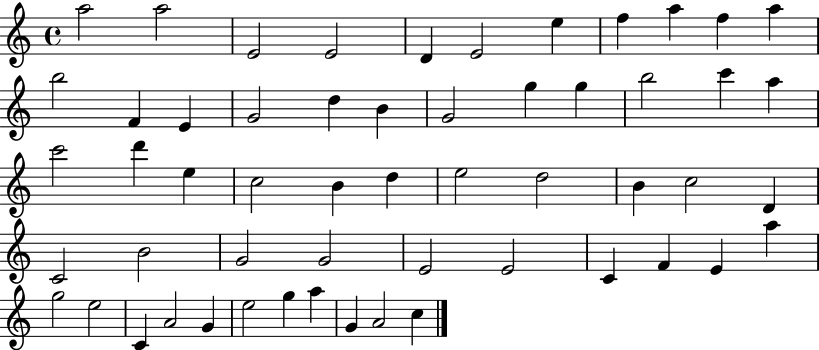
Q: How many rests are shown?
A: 0